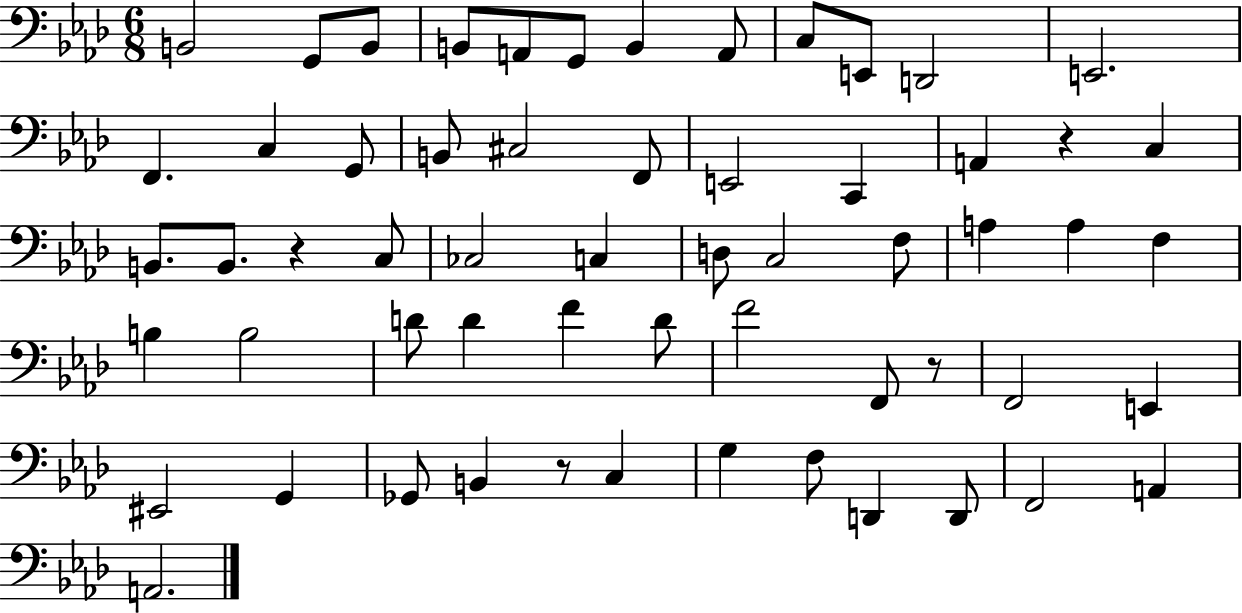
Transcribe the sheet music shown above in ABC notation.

X:1
T:
M:6/8
L:1/8
K:Ab clef=bass
=B,,4 G,, =B,, | =B,, =A,, G,, =B,,2 =A,, | C, =E,, =D,,4 | =E,,6 |
F,,3 C,2 G,, | =B,, ^C,4 F,, | =E,,4 C,,2 | =A,,2 z2 C,2 |
=B,,3/2 =B,,3/2 z2 C, | _C,4 =C,2 | =D, C,4 F, | =A,2 =A,2 F,2 |
=B,2 =B,4 | =D =D2 F2 =D | F4 F,, z | F,,4 =E,,2 |
^E,,4 G,,2 | _G,, =B,,2 z C,2 | G,2 F, =D,,2 =D,, | F,,4 =A,,2 |
=A,,6 |]